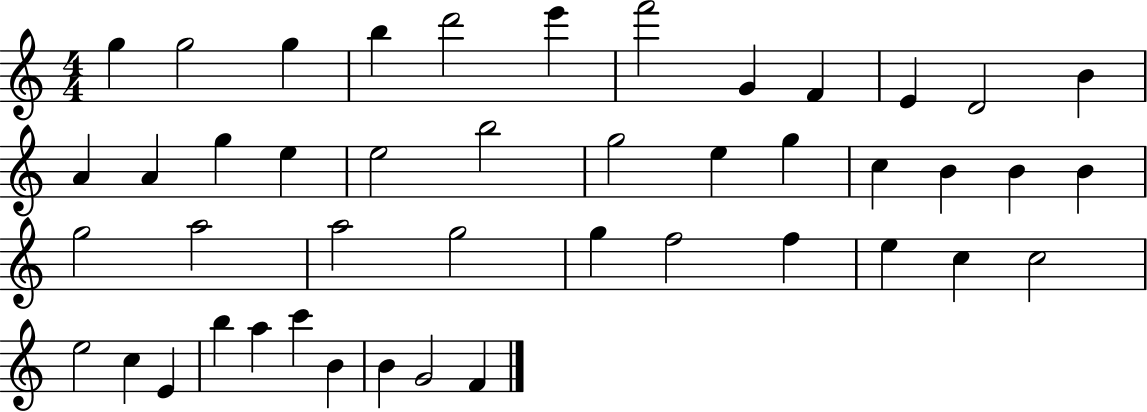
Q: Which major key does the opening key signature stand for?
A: C major